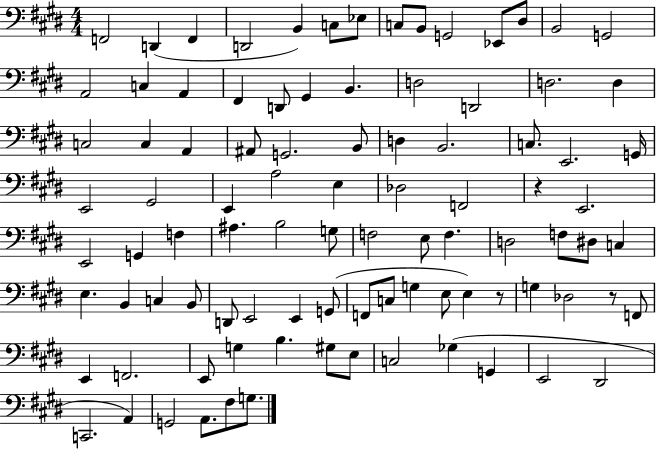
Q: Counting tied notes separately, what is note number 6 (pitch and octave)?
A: C3